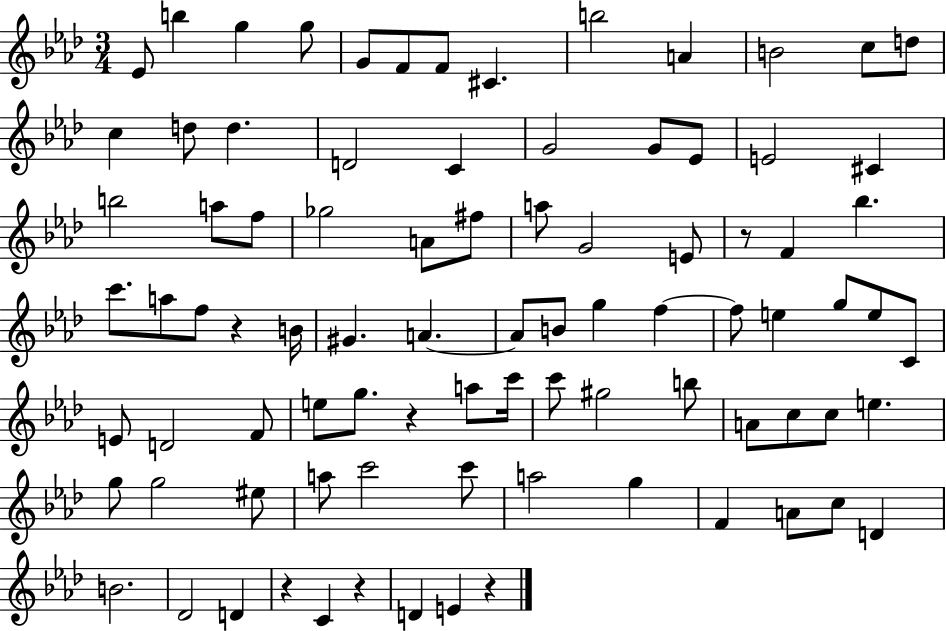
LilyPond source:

{
  \clef treble
  \numericTimeSignature
  \time 3/4
  \key aes \major
  ees'8 b''4 g''4 g''8 | g'8 f'8 f'8 cis'4. | b''2 a'4 | b'2 c''8 d''8 | \break c''4 d''8 d''4. | d'2 c'4 | g'2 g'8 ees'8 | e'2 cis'4 | \break b''2 a''8 f''8 | ges''2 a'8 fis''8 | a''8 g'2 e'8 | r8 f'4 bes''4. | \break c'''8. a''8 f''8 r4 b'16 | gis'4. a'4.~ | a'8 b'8 g''4 f''4~ | f''8 e''4 g''8 e''8 c'8 | \break e'8 d'2 f'8 | e''8 g''8. r4 a''8 c'''16 | c'''8 gis''2 b''8 | a'8 c''8 c''8 e''4. | \break g''8 g''2 eis''8 | a''8 c'''2 c'''8 | a''2 g''4 | f'4 a'8 c''8 d'4 | \break b'2. | des'2 d'4 | r4 c'4 r4 | d'4 e'4 r4 | \break \bar "|."
}